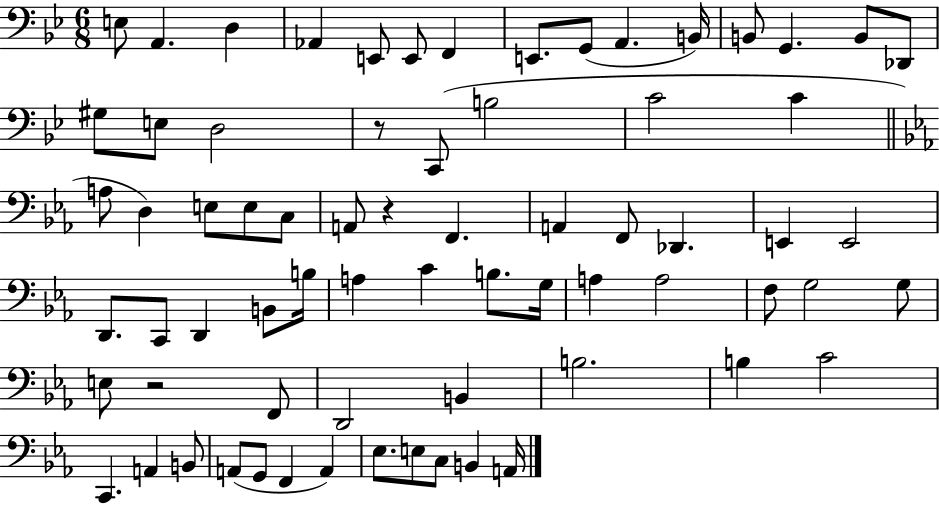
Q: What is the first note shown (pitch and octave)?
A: E3